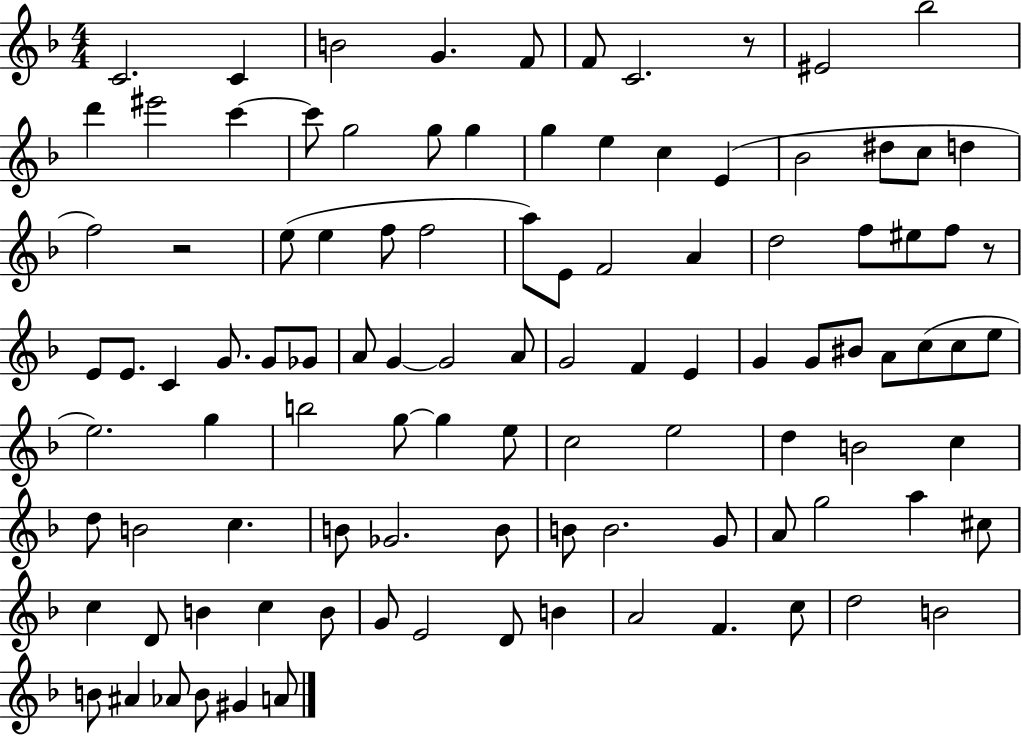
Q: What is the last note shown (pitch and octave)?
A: A4